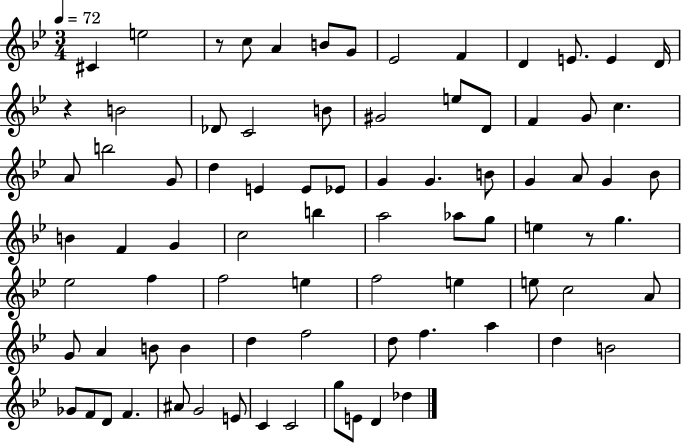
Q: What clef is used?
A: treble